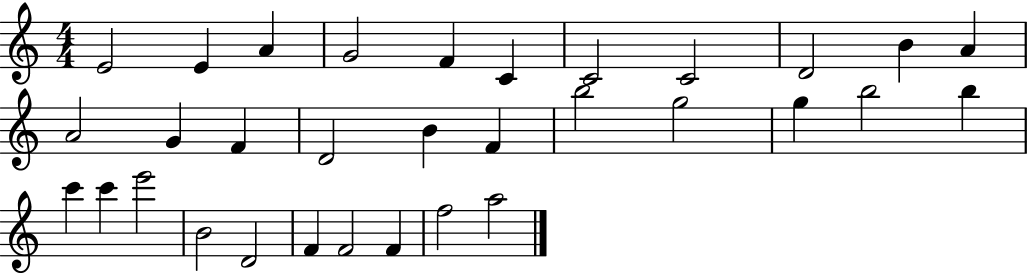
E4/h E4/q A4/q G4/h F4/q C4/q C4/h C4/h D4/h B4/q A4/q A4/h G4/q F4/q D4/h B4/q F4/q B5/h G5/h G5/q B5/h B5/q C6/q C6/q E6/h B4/h D4/h F4/q F4/h F4/q F5/h A5/h